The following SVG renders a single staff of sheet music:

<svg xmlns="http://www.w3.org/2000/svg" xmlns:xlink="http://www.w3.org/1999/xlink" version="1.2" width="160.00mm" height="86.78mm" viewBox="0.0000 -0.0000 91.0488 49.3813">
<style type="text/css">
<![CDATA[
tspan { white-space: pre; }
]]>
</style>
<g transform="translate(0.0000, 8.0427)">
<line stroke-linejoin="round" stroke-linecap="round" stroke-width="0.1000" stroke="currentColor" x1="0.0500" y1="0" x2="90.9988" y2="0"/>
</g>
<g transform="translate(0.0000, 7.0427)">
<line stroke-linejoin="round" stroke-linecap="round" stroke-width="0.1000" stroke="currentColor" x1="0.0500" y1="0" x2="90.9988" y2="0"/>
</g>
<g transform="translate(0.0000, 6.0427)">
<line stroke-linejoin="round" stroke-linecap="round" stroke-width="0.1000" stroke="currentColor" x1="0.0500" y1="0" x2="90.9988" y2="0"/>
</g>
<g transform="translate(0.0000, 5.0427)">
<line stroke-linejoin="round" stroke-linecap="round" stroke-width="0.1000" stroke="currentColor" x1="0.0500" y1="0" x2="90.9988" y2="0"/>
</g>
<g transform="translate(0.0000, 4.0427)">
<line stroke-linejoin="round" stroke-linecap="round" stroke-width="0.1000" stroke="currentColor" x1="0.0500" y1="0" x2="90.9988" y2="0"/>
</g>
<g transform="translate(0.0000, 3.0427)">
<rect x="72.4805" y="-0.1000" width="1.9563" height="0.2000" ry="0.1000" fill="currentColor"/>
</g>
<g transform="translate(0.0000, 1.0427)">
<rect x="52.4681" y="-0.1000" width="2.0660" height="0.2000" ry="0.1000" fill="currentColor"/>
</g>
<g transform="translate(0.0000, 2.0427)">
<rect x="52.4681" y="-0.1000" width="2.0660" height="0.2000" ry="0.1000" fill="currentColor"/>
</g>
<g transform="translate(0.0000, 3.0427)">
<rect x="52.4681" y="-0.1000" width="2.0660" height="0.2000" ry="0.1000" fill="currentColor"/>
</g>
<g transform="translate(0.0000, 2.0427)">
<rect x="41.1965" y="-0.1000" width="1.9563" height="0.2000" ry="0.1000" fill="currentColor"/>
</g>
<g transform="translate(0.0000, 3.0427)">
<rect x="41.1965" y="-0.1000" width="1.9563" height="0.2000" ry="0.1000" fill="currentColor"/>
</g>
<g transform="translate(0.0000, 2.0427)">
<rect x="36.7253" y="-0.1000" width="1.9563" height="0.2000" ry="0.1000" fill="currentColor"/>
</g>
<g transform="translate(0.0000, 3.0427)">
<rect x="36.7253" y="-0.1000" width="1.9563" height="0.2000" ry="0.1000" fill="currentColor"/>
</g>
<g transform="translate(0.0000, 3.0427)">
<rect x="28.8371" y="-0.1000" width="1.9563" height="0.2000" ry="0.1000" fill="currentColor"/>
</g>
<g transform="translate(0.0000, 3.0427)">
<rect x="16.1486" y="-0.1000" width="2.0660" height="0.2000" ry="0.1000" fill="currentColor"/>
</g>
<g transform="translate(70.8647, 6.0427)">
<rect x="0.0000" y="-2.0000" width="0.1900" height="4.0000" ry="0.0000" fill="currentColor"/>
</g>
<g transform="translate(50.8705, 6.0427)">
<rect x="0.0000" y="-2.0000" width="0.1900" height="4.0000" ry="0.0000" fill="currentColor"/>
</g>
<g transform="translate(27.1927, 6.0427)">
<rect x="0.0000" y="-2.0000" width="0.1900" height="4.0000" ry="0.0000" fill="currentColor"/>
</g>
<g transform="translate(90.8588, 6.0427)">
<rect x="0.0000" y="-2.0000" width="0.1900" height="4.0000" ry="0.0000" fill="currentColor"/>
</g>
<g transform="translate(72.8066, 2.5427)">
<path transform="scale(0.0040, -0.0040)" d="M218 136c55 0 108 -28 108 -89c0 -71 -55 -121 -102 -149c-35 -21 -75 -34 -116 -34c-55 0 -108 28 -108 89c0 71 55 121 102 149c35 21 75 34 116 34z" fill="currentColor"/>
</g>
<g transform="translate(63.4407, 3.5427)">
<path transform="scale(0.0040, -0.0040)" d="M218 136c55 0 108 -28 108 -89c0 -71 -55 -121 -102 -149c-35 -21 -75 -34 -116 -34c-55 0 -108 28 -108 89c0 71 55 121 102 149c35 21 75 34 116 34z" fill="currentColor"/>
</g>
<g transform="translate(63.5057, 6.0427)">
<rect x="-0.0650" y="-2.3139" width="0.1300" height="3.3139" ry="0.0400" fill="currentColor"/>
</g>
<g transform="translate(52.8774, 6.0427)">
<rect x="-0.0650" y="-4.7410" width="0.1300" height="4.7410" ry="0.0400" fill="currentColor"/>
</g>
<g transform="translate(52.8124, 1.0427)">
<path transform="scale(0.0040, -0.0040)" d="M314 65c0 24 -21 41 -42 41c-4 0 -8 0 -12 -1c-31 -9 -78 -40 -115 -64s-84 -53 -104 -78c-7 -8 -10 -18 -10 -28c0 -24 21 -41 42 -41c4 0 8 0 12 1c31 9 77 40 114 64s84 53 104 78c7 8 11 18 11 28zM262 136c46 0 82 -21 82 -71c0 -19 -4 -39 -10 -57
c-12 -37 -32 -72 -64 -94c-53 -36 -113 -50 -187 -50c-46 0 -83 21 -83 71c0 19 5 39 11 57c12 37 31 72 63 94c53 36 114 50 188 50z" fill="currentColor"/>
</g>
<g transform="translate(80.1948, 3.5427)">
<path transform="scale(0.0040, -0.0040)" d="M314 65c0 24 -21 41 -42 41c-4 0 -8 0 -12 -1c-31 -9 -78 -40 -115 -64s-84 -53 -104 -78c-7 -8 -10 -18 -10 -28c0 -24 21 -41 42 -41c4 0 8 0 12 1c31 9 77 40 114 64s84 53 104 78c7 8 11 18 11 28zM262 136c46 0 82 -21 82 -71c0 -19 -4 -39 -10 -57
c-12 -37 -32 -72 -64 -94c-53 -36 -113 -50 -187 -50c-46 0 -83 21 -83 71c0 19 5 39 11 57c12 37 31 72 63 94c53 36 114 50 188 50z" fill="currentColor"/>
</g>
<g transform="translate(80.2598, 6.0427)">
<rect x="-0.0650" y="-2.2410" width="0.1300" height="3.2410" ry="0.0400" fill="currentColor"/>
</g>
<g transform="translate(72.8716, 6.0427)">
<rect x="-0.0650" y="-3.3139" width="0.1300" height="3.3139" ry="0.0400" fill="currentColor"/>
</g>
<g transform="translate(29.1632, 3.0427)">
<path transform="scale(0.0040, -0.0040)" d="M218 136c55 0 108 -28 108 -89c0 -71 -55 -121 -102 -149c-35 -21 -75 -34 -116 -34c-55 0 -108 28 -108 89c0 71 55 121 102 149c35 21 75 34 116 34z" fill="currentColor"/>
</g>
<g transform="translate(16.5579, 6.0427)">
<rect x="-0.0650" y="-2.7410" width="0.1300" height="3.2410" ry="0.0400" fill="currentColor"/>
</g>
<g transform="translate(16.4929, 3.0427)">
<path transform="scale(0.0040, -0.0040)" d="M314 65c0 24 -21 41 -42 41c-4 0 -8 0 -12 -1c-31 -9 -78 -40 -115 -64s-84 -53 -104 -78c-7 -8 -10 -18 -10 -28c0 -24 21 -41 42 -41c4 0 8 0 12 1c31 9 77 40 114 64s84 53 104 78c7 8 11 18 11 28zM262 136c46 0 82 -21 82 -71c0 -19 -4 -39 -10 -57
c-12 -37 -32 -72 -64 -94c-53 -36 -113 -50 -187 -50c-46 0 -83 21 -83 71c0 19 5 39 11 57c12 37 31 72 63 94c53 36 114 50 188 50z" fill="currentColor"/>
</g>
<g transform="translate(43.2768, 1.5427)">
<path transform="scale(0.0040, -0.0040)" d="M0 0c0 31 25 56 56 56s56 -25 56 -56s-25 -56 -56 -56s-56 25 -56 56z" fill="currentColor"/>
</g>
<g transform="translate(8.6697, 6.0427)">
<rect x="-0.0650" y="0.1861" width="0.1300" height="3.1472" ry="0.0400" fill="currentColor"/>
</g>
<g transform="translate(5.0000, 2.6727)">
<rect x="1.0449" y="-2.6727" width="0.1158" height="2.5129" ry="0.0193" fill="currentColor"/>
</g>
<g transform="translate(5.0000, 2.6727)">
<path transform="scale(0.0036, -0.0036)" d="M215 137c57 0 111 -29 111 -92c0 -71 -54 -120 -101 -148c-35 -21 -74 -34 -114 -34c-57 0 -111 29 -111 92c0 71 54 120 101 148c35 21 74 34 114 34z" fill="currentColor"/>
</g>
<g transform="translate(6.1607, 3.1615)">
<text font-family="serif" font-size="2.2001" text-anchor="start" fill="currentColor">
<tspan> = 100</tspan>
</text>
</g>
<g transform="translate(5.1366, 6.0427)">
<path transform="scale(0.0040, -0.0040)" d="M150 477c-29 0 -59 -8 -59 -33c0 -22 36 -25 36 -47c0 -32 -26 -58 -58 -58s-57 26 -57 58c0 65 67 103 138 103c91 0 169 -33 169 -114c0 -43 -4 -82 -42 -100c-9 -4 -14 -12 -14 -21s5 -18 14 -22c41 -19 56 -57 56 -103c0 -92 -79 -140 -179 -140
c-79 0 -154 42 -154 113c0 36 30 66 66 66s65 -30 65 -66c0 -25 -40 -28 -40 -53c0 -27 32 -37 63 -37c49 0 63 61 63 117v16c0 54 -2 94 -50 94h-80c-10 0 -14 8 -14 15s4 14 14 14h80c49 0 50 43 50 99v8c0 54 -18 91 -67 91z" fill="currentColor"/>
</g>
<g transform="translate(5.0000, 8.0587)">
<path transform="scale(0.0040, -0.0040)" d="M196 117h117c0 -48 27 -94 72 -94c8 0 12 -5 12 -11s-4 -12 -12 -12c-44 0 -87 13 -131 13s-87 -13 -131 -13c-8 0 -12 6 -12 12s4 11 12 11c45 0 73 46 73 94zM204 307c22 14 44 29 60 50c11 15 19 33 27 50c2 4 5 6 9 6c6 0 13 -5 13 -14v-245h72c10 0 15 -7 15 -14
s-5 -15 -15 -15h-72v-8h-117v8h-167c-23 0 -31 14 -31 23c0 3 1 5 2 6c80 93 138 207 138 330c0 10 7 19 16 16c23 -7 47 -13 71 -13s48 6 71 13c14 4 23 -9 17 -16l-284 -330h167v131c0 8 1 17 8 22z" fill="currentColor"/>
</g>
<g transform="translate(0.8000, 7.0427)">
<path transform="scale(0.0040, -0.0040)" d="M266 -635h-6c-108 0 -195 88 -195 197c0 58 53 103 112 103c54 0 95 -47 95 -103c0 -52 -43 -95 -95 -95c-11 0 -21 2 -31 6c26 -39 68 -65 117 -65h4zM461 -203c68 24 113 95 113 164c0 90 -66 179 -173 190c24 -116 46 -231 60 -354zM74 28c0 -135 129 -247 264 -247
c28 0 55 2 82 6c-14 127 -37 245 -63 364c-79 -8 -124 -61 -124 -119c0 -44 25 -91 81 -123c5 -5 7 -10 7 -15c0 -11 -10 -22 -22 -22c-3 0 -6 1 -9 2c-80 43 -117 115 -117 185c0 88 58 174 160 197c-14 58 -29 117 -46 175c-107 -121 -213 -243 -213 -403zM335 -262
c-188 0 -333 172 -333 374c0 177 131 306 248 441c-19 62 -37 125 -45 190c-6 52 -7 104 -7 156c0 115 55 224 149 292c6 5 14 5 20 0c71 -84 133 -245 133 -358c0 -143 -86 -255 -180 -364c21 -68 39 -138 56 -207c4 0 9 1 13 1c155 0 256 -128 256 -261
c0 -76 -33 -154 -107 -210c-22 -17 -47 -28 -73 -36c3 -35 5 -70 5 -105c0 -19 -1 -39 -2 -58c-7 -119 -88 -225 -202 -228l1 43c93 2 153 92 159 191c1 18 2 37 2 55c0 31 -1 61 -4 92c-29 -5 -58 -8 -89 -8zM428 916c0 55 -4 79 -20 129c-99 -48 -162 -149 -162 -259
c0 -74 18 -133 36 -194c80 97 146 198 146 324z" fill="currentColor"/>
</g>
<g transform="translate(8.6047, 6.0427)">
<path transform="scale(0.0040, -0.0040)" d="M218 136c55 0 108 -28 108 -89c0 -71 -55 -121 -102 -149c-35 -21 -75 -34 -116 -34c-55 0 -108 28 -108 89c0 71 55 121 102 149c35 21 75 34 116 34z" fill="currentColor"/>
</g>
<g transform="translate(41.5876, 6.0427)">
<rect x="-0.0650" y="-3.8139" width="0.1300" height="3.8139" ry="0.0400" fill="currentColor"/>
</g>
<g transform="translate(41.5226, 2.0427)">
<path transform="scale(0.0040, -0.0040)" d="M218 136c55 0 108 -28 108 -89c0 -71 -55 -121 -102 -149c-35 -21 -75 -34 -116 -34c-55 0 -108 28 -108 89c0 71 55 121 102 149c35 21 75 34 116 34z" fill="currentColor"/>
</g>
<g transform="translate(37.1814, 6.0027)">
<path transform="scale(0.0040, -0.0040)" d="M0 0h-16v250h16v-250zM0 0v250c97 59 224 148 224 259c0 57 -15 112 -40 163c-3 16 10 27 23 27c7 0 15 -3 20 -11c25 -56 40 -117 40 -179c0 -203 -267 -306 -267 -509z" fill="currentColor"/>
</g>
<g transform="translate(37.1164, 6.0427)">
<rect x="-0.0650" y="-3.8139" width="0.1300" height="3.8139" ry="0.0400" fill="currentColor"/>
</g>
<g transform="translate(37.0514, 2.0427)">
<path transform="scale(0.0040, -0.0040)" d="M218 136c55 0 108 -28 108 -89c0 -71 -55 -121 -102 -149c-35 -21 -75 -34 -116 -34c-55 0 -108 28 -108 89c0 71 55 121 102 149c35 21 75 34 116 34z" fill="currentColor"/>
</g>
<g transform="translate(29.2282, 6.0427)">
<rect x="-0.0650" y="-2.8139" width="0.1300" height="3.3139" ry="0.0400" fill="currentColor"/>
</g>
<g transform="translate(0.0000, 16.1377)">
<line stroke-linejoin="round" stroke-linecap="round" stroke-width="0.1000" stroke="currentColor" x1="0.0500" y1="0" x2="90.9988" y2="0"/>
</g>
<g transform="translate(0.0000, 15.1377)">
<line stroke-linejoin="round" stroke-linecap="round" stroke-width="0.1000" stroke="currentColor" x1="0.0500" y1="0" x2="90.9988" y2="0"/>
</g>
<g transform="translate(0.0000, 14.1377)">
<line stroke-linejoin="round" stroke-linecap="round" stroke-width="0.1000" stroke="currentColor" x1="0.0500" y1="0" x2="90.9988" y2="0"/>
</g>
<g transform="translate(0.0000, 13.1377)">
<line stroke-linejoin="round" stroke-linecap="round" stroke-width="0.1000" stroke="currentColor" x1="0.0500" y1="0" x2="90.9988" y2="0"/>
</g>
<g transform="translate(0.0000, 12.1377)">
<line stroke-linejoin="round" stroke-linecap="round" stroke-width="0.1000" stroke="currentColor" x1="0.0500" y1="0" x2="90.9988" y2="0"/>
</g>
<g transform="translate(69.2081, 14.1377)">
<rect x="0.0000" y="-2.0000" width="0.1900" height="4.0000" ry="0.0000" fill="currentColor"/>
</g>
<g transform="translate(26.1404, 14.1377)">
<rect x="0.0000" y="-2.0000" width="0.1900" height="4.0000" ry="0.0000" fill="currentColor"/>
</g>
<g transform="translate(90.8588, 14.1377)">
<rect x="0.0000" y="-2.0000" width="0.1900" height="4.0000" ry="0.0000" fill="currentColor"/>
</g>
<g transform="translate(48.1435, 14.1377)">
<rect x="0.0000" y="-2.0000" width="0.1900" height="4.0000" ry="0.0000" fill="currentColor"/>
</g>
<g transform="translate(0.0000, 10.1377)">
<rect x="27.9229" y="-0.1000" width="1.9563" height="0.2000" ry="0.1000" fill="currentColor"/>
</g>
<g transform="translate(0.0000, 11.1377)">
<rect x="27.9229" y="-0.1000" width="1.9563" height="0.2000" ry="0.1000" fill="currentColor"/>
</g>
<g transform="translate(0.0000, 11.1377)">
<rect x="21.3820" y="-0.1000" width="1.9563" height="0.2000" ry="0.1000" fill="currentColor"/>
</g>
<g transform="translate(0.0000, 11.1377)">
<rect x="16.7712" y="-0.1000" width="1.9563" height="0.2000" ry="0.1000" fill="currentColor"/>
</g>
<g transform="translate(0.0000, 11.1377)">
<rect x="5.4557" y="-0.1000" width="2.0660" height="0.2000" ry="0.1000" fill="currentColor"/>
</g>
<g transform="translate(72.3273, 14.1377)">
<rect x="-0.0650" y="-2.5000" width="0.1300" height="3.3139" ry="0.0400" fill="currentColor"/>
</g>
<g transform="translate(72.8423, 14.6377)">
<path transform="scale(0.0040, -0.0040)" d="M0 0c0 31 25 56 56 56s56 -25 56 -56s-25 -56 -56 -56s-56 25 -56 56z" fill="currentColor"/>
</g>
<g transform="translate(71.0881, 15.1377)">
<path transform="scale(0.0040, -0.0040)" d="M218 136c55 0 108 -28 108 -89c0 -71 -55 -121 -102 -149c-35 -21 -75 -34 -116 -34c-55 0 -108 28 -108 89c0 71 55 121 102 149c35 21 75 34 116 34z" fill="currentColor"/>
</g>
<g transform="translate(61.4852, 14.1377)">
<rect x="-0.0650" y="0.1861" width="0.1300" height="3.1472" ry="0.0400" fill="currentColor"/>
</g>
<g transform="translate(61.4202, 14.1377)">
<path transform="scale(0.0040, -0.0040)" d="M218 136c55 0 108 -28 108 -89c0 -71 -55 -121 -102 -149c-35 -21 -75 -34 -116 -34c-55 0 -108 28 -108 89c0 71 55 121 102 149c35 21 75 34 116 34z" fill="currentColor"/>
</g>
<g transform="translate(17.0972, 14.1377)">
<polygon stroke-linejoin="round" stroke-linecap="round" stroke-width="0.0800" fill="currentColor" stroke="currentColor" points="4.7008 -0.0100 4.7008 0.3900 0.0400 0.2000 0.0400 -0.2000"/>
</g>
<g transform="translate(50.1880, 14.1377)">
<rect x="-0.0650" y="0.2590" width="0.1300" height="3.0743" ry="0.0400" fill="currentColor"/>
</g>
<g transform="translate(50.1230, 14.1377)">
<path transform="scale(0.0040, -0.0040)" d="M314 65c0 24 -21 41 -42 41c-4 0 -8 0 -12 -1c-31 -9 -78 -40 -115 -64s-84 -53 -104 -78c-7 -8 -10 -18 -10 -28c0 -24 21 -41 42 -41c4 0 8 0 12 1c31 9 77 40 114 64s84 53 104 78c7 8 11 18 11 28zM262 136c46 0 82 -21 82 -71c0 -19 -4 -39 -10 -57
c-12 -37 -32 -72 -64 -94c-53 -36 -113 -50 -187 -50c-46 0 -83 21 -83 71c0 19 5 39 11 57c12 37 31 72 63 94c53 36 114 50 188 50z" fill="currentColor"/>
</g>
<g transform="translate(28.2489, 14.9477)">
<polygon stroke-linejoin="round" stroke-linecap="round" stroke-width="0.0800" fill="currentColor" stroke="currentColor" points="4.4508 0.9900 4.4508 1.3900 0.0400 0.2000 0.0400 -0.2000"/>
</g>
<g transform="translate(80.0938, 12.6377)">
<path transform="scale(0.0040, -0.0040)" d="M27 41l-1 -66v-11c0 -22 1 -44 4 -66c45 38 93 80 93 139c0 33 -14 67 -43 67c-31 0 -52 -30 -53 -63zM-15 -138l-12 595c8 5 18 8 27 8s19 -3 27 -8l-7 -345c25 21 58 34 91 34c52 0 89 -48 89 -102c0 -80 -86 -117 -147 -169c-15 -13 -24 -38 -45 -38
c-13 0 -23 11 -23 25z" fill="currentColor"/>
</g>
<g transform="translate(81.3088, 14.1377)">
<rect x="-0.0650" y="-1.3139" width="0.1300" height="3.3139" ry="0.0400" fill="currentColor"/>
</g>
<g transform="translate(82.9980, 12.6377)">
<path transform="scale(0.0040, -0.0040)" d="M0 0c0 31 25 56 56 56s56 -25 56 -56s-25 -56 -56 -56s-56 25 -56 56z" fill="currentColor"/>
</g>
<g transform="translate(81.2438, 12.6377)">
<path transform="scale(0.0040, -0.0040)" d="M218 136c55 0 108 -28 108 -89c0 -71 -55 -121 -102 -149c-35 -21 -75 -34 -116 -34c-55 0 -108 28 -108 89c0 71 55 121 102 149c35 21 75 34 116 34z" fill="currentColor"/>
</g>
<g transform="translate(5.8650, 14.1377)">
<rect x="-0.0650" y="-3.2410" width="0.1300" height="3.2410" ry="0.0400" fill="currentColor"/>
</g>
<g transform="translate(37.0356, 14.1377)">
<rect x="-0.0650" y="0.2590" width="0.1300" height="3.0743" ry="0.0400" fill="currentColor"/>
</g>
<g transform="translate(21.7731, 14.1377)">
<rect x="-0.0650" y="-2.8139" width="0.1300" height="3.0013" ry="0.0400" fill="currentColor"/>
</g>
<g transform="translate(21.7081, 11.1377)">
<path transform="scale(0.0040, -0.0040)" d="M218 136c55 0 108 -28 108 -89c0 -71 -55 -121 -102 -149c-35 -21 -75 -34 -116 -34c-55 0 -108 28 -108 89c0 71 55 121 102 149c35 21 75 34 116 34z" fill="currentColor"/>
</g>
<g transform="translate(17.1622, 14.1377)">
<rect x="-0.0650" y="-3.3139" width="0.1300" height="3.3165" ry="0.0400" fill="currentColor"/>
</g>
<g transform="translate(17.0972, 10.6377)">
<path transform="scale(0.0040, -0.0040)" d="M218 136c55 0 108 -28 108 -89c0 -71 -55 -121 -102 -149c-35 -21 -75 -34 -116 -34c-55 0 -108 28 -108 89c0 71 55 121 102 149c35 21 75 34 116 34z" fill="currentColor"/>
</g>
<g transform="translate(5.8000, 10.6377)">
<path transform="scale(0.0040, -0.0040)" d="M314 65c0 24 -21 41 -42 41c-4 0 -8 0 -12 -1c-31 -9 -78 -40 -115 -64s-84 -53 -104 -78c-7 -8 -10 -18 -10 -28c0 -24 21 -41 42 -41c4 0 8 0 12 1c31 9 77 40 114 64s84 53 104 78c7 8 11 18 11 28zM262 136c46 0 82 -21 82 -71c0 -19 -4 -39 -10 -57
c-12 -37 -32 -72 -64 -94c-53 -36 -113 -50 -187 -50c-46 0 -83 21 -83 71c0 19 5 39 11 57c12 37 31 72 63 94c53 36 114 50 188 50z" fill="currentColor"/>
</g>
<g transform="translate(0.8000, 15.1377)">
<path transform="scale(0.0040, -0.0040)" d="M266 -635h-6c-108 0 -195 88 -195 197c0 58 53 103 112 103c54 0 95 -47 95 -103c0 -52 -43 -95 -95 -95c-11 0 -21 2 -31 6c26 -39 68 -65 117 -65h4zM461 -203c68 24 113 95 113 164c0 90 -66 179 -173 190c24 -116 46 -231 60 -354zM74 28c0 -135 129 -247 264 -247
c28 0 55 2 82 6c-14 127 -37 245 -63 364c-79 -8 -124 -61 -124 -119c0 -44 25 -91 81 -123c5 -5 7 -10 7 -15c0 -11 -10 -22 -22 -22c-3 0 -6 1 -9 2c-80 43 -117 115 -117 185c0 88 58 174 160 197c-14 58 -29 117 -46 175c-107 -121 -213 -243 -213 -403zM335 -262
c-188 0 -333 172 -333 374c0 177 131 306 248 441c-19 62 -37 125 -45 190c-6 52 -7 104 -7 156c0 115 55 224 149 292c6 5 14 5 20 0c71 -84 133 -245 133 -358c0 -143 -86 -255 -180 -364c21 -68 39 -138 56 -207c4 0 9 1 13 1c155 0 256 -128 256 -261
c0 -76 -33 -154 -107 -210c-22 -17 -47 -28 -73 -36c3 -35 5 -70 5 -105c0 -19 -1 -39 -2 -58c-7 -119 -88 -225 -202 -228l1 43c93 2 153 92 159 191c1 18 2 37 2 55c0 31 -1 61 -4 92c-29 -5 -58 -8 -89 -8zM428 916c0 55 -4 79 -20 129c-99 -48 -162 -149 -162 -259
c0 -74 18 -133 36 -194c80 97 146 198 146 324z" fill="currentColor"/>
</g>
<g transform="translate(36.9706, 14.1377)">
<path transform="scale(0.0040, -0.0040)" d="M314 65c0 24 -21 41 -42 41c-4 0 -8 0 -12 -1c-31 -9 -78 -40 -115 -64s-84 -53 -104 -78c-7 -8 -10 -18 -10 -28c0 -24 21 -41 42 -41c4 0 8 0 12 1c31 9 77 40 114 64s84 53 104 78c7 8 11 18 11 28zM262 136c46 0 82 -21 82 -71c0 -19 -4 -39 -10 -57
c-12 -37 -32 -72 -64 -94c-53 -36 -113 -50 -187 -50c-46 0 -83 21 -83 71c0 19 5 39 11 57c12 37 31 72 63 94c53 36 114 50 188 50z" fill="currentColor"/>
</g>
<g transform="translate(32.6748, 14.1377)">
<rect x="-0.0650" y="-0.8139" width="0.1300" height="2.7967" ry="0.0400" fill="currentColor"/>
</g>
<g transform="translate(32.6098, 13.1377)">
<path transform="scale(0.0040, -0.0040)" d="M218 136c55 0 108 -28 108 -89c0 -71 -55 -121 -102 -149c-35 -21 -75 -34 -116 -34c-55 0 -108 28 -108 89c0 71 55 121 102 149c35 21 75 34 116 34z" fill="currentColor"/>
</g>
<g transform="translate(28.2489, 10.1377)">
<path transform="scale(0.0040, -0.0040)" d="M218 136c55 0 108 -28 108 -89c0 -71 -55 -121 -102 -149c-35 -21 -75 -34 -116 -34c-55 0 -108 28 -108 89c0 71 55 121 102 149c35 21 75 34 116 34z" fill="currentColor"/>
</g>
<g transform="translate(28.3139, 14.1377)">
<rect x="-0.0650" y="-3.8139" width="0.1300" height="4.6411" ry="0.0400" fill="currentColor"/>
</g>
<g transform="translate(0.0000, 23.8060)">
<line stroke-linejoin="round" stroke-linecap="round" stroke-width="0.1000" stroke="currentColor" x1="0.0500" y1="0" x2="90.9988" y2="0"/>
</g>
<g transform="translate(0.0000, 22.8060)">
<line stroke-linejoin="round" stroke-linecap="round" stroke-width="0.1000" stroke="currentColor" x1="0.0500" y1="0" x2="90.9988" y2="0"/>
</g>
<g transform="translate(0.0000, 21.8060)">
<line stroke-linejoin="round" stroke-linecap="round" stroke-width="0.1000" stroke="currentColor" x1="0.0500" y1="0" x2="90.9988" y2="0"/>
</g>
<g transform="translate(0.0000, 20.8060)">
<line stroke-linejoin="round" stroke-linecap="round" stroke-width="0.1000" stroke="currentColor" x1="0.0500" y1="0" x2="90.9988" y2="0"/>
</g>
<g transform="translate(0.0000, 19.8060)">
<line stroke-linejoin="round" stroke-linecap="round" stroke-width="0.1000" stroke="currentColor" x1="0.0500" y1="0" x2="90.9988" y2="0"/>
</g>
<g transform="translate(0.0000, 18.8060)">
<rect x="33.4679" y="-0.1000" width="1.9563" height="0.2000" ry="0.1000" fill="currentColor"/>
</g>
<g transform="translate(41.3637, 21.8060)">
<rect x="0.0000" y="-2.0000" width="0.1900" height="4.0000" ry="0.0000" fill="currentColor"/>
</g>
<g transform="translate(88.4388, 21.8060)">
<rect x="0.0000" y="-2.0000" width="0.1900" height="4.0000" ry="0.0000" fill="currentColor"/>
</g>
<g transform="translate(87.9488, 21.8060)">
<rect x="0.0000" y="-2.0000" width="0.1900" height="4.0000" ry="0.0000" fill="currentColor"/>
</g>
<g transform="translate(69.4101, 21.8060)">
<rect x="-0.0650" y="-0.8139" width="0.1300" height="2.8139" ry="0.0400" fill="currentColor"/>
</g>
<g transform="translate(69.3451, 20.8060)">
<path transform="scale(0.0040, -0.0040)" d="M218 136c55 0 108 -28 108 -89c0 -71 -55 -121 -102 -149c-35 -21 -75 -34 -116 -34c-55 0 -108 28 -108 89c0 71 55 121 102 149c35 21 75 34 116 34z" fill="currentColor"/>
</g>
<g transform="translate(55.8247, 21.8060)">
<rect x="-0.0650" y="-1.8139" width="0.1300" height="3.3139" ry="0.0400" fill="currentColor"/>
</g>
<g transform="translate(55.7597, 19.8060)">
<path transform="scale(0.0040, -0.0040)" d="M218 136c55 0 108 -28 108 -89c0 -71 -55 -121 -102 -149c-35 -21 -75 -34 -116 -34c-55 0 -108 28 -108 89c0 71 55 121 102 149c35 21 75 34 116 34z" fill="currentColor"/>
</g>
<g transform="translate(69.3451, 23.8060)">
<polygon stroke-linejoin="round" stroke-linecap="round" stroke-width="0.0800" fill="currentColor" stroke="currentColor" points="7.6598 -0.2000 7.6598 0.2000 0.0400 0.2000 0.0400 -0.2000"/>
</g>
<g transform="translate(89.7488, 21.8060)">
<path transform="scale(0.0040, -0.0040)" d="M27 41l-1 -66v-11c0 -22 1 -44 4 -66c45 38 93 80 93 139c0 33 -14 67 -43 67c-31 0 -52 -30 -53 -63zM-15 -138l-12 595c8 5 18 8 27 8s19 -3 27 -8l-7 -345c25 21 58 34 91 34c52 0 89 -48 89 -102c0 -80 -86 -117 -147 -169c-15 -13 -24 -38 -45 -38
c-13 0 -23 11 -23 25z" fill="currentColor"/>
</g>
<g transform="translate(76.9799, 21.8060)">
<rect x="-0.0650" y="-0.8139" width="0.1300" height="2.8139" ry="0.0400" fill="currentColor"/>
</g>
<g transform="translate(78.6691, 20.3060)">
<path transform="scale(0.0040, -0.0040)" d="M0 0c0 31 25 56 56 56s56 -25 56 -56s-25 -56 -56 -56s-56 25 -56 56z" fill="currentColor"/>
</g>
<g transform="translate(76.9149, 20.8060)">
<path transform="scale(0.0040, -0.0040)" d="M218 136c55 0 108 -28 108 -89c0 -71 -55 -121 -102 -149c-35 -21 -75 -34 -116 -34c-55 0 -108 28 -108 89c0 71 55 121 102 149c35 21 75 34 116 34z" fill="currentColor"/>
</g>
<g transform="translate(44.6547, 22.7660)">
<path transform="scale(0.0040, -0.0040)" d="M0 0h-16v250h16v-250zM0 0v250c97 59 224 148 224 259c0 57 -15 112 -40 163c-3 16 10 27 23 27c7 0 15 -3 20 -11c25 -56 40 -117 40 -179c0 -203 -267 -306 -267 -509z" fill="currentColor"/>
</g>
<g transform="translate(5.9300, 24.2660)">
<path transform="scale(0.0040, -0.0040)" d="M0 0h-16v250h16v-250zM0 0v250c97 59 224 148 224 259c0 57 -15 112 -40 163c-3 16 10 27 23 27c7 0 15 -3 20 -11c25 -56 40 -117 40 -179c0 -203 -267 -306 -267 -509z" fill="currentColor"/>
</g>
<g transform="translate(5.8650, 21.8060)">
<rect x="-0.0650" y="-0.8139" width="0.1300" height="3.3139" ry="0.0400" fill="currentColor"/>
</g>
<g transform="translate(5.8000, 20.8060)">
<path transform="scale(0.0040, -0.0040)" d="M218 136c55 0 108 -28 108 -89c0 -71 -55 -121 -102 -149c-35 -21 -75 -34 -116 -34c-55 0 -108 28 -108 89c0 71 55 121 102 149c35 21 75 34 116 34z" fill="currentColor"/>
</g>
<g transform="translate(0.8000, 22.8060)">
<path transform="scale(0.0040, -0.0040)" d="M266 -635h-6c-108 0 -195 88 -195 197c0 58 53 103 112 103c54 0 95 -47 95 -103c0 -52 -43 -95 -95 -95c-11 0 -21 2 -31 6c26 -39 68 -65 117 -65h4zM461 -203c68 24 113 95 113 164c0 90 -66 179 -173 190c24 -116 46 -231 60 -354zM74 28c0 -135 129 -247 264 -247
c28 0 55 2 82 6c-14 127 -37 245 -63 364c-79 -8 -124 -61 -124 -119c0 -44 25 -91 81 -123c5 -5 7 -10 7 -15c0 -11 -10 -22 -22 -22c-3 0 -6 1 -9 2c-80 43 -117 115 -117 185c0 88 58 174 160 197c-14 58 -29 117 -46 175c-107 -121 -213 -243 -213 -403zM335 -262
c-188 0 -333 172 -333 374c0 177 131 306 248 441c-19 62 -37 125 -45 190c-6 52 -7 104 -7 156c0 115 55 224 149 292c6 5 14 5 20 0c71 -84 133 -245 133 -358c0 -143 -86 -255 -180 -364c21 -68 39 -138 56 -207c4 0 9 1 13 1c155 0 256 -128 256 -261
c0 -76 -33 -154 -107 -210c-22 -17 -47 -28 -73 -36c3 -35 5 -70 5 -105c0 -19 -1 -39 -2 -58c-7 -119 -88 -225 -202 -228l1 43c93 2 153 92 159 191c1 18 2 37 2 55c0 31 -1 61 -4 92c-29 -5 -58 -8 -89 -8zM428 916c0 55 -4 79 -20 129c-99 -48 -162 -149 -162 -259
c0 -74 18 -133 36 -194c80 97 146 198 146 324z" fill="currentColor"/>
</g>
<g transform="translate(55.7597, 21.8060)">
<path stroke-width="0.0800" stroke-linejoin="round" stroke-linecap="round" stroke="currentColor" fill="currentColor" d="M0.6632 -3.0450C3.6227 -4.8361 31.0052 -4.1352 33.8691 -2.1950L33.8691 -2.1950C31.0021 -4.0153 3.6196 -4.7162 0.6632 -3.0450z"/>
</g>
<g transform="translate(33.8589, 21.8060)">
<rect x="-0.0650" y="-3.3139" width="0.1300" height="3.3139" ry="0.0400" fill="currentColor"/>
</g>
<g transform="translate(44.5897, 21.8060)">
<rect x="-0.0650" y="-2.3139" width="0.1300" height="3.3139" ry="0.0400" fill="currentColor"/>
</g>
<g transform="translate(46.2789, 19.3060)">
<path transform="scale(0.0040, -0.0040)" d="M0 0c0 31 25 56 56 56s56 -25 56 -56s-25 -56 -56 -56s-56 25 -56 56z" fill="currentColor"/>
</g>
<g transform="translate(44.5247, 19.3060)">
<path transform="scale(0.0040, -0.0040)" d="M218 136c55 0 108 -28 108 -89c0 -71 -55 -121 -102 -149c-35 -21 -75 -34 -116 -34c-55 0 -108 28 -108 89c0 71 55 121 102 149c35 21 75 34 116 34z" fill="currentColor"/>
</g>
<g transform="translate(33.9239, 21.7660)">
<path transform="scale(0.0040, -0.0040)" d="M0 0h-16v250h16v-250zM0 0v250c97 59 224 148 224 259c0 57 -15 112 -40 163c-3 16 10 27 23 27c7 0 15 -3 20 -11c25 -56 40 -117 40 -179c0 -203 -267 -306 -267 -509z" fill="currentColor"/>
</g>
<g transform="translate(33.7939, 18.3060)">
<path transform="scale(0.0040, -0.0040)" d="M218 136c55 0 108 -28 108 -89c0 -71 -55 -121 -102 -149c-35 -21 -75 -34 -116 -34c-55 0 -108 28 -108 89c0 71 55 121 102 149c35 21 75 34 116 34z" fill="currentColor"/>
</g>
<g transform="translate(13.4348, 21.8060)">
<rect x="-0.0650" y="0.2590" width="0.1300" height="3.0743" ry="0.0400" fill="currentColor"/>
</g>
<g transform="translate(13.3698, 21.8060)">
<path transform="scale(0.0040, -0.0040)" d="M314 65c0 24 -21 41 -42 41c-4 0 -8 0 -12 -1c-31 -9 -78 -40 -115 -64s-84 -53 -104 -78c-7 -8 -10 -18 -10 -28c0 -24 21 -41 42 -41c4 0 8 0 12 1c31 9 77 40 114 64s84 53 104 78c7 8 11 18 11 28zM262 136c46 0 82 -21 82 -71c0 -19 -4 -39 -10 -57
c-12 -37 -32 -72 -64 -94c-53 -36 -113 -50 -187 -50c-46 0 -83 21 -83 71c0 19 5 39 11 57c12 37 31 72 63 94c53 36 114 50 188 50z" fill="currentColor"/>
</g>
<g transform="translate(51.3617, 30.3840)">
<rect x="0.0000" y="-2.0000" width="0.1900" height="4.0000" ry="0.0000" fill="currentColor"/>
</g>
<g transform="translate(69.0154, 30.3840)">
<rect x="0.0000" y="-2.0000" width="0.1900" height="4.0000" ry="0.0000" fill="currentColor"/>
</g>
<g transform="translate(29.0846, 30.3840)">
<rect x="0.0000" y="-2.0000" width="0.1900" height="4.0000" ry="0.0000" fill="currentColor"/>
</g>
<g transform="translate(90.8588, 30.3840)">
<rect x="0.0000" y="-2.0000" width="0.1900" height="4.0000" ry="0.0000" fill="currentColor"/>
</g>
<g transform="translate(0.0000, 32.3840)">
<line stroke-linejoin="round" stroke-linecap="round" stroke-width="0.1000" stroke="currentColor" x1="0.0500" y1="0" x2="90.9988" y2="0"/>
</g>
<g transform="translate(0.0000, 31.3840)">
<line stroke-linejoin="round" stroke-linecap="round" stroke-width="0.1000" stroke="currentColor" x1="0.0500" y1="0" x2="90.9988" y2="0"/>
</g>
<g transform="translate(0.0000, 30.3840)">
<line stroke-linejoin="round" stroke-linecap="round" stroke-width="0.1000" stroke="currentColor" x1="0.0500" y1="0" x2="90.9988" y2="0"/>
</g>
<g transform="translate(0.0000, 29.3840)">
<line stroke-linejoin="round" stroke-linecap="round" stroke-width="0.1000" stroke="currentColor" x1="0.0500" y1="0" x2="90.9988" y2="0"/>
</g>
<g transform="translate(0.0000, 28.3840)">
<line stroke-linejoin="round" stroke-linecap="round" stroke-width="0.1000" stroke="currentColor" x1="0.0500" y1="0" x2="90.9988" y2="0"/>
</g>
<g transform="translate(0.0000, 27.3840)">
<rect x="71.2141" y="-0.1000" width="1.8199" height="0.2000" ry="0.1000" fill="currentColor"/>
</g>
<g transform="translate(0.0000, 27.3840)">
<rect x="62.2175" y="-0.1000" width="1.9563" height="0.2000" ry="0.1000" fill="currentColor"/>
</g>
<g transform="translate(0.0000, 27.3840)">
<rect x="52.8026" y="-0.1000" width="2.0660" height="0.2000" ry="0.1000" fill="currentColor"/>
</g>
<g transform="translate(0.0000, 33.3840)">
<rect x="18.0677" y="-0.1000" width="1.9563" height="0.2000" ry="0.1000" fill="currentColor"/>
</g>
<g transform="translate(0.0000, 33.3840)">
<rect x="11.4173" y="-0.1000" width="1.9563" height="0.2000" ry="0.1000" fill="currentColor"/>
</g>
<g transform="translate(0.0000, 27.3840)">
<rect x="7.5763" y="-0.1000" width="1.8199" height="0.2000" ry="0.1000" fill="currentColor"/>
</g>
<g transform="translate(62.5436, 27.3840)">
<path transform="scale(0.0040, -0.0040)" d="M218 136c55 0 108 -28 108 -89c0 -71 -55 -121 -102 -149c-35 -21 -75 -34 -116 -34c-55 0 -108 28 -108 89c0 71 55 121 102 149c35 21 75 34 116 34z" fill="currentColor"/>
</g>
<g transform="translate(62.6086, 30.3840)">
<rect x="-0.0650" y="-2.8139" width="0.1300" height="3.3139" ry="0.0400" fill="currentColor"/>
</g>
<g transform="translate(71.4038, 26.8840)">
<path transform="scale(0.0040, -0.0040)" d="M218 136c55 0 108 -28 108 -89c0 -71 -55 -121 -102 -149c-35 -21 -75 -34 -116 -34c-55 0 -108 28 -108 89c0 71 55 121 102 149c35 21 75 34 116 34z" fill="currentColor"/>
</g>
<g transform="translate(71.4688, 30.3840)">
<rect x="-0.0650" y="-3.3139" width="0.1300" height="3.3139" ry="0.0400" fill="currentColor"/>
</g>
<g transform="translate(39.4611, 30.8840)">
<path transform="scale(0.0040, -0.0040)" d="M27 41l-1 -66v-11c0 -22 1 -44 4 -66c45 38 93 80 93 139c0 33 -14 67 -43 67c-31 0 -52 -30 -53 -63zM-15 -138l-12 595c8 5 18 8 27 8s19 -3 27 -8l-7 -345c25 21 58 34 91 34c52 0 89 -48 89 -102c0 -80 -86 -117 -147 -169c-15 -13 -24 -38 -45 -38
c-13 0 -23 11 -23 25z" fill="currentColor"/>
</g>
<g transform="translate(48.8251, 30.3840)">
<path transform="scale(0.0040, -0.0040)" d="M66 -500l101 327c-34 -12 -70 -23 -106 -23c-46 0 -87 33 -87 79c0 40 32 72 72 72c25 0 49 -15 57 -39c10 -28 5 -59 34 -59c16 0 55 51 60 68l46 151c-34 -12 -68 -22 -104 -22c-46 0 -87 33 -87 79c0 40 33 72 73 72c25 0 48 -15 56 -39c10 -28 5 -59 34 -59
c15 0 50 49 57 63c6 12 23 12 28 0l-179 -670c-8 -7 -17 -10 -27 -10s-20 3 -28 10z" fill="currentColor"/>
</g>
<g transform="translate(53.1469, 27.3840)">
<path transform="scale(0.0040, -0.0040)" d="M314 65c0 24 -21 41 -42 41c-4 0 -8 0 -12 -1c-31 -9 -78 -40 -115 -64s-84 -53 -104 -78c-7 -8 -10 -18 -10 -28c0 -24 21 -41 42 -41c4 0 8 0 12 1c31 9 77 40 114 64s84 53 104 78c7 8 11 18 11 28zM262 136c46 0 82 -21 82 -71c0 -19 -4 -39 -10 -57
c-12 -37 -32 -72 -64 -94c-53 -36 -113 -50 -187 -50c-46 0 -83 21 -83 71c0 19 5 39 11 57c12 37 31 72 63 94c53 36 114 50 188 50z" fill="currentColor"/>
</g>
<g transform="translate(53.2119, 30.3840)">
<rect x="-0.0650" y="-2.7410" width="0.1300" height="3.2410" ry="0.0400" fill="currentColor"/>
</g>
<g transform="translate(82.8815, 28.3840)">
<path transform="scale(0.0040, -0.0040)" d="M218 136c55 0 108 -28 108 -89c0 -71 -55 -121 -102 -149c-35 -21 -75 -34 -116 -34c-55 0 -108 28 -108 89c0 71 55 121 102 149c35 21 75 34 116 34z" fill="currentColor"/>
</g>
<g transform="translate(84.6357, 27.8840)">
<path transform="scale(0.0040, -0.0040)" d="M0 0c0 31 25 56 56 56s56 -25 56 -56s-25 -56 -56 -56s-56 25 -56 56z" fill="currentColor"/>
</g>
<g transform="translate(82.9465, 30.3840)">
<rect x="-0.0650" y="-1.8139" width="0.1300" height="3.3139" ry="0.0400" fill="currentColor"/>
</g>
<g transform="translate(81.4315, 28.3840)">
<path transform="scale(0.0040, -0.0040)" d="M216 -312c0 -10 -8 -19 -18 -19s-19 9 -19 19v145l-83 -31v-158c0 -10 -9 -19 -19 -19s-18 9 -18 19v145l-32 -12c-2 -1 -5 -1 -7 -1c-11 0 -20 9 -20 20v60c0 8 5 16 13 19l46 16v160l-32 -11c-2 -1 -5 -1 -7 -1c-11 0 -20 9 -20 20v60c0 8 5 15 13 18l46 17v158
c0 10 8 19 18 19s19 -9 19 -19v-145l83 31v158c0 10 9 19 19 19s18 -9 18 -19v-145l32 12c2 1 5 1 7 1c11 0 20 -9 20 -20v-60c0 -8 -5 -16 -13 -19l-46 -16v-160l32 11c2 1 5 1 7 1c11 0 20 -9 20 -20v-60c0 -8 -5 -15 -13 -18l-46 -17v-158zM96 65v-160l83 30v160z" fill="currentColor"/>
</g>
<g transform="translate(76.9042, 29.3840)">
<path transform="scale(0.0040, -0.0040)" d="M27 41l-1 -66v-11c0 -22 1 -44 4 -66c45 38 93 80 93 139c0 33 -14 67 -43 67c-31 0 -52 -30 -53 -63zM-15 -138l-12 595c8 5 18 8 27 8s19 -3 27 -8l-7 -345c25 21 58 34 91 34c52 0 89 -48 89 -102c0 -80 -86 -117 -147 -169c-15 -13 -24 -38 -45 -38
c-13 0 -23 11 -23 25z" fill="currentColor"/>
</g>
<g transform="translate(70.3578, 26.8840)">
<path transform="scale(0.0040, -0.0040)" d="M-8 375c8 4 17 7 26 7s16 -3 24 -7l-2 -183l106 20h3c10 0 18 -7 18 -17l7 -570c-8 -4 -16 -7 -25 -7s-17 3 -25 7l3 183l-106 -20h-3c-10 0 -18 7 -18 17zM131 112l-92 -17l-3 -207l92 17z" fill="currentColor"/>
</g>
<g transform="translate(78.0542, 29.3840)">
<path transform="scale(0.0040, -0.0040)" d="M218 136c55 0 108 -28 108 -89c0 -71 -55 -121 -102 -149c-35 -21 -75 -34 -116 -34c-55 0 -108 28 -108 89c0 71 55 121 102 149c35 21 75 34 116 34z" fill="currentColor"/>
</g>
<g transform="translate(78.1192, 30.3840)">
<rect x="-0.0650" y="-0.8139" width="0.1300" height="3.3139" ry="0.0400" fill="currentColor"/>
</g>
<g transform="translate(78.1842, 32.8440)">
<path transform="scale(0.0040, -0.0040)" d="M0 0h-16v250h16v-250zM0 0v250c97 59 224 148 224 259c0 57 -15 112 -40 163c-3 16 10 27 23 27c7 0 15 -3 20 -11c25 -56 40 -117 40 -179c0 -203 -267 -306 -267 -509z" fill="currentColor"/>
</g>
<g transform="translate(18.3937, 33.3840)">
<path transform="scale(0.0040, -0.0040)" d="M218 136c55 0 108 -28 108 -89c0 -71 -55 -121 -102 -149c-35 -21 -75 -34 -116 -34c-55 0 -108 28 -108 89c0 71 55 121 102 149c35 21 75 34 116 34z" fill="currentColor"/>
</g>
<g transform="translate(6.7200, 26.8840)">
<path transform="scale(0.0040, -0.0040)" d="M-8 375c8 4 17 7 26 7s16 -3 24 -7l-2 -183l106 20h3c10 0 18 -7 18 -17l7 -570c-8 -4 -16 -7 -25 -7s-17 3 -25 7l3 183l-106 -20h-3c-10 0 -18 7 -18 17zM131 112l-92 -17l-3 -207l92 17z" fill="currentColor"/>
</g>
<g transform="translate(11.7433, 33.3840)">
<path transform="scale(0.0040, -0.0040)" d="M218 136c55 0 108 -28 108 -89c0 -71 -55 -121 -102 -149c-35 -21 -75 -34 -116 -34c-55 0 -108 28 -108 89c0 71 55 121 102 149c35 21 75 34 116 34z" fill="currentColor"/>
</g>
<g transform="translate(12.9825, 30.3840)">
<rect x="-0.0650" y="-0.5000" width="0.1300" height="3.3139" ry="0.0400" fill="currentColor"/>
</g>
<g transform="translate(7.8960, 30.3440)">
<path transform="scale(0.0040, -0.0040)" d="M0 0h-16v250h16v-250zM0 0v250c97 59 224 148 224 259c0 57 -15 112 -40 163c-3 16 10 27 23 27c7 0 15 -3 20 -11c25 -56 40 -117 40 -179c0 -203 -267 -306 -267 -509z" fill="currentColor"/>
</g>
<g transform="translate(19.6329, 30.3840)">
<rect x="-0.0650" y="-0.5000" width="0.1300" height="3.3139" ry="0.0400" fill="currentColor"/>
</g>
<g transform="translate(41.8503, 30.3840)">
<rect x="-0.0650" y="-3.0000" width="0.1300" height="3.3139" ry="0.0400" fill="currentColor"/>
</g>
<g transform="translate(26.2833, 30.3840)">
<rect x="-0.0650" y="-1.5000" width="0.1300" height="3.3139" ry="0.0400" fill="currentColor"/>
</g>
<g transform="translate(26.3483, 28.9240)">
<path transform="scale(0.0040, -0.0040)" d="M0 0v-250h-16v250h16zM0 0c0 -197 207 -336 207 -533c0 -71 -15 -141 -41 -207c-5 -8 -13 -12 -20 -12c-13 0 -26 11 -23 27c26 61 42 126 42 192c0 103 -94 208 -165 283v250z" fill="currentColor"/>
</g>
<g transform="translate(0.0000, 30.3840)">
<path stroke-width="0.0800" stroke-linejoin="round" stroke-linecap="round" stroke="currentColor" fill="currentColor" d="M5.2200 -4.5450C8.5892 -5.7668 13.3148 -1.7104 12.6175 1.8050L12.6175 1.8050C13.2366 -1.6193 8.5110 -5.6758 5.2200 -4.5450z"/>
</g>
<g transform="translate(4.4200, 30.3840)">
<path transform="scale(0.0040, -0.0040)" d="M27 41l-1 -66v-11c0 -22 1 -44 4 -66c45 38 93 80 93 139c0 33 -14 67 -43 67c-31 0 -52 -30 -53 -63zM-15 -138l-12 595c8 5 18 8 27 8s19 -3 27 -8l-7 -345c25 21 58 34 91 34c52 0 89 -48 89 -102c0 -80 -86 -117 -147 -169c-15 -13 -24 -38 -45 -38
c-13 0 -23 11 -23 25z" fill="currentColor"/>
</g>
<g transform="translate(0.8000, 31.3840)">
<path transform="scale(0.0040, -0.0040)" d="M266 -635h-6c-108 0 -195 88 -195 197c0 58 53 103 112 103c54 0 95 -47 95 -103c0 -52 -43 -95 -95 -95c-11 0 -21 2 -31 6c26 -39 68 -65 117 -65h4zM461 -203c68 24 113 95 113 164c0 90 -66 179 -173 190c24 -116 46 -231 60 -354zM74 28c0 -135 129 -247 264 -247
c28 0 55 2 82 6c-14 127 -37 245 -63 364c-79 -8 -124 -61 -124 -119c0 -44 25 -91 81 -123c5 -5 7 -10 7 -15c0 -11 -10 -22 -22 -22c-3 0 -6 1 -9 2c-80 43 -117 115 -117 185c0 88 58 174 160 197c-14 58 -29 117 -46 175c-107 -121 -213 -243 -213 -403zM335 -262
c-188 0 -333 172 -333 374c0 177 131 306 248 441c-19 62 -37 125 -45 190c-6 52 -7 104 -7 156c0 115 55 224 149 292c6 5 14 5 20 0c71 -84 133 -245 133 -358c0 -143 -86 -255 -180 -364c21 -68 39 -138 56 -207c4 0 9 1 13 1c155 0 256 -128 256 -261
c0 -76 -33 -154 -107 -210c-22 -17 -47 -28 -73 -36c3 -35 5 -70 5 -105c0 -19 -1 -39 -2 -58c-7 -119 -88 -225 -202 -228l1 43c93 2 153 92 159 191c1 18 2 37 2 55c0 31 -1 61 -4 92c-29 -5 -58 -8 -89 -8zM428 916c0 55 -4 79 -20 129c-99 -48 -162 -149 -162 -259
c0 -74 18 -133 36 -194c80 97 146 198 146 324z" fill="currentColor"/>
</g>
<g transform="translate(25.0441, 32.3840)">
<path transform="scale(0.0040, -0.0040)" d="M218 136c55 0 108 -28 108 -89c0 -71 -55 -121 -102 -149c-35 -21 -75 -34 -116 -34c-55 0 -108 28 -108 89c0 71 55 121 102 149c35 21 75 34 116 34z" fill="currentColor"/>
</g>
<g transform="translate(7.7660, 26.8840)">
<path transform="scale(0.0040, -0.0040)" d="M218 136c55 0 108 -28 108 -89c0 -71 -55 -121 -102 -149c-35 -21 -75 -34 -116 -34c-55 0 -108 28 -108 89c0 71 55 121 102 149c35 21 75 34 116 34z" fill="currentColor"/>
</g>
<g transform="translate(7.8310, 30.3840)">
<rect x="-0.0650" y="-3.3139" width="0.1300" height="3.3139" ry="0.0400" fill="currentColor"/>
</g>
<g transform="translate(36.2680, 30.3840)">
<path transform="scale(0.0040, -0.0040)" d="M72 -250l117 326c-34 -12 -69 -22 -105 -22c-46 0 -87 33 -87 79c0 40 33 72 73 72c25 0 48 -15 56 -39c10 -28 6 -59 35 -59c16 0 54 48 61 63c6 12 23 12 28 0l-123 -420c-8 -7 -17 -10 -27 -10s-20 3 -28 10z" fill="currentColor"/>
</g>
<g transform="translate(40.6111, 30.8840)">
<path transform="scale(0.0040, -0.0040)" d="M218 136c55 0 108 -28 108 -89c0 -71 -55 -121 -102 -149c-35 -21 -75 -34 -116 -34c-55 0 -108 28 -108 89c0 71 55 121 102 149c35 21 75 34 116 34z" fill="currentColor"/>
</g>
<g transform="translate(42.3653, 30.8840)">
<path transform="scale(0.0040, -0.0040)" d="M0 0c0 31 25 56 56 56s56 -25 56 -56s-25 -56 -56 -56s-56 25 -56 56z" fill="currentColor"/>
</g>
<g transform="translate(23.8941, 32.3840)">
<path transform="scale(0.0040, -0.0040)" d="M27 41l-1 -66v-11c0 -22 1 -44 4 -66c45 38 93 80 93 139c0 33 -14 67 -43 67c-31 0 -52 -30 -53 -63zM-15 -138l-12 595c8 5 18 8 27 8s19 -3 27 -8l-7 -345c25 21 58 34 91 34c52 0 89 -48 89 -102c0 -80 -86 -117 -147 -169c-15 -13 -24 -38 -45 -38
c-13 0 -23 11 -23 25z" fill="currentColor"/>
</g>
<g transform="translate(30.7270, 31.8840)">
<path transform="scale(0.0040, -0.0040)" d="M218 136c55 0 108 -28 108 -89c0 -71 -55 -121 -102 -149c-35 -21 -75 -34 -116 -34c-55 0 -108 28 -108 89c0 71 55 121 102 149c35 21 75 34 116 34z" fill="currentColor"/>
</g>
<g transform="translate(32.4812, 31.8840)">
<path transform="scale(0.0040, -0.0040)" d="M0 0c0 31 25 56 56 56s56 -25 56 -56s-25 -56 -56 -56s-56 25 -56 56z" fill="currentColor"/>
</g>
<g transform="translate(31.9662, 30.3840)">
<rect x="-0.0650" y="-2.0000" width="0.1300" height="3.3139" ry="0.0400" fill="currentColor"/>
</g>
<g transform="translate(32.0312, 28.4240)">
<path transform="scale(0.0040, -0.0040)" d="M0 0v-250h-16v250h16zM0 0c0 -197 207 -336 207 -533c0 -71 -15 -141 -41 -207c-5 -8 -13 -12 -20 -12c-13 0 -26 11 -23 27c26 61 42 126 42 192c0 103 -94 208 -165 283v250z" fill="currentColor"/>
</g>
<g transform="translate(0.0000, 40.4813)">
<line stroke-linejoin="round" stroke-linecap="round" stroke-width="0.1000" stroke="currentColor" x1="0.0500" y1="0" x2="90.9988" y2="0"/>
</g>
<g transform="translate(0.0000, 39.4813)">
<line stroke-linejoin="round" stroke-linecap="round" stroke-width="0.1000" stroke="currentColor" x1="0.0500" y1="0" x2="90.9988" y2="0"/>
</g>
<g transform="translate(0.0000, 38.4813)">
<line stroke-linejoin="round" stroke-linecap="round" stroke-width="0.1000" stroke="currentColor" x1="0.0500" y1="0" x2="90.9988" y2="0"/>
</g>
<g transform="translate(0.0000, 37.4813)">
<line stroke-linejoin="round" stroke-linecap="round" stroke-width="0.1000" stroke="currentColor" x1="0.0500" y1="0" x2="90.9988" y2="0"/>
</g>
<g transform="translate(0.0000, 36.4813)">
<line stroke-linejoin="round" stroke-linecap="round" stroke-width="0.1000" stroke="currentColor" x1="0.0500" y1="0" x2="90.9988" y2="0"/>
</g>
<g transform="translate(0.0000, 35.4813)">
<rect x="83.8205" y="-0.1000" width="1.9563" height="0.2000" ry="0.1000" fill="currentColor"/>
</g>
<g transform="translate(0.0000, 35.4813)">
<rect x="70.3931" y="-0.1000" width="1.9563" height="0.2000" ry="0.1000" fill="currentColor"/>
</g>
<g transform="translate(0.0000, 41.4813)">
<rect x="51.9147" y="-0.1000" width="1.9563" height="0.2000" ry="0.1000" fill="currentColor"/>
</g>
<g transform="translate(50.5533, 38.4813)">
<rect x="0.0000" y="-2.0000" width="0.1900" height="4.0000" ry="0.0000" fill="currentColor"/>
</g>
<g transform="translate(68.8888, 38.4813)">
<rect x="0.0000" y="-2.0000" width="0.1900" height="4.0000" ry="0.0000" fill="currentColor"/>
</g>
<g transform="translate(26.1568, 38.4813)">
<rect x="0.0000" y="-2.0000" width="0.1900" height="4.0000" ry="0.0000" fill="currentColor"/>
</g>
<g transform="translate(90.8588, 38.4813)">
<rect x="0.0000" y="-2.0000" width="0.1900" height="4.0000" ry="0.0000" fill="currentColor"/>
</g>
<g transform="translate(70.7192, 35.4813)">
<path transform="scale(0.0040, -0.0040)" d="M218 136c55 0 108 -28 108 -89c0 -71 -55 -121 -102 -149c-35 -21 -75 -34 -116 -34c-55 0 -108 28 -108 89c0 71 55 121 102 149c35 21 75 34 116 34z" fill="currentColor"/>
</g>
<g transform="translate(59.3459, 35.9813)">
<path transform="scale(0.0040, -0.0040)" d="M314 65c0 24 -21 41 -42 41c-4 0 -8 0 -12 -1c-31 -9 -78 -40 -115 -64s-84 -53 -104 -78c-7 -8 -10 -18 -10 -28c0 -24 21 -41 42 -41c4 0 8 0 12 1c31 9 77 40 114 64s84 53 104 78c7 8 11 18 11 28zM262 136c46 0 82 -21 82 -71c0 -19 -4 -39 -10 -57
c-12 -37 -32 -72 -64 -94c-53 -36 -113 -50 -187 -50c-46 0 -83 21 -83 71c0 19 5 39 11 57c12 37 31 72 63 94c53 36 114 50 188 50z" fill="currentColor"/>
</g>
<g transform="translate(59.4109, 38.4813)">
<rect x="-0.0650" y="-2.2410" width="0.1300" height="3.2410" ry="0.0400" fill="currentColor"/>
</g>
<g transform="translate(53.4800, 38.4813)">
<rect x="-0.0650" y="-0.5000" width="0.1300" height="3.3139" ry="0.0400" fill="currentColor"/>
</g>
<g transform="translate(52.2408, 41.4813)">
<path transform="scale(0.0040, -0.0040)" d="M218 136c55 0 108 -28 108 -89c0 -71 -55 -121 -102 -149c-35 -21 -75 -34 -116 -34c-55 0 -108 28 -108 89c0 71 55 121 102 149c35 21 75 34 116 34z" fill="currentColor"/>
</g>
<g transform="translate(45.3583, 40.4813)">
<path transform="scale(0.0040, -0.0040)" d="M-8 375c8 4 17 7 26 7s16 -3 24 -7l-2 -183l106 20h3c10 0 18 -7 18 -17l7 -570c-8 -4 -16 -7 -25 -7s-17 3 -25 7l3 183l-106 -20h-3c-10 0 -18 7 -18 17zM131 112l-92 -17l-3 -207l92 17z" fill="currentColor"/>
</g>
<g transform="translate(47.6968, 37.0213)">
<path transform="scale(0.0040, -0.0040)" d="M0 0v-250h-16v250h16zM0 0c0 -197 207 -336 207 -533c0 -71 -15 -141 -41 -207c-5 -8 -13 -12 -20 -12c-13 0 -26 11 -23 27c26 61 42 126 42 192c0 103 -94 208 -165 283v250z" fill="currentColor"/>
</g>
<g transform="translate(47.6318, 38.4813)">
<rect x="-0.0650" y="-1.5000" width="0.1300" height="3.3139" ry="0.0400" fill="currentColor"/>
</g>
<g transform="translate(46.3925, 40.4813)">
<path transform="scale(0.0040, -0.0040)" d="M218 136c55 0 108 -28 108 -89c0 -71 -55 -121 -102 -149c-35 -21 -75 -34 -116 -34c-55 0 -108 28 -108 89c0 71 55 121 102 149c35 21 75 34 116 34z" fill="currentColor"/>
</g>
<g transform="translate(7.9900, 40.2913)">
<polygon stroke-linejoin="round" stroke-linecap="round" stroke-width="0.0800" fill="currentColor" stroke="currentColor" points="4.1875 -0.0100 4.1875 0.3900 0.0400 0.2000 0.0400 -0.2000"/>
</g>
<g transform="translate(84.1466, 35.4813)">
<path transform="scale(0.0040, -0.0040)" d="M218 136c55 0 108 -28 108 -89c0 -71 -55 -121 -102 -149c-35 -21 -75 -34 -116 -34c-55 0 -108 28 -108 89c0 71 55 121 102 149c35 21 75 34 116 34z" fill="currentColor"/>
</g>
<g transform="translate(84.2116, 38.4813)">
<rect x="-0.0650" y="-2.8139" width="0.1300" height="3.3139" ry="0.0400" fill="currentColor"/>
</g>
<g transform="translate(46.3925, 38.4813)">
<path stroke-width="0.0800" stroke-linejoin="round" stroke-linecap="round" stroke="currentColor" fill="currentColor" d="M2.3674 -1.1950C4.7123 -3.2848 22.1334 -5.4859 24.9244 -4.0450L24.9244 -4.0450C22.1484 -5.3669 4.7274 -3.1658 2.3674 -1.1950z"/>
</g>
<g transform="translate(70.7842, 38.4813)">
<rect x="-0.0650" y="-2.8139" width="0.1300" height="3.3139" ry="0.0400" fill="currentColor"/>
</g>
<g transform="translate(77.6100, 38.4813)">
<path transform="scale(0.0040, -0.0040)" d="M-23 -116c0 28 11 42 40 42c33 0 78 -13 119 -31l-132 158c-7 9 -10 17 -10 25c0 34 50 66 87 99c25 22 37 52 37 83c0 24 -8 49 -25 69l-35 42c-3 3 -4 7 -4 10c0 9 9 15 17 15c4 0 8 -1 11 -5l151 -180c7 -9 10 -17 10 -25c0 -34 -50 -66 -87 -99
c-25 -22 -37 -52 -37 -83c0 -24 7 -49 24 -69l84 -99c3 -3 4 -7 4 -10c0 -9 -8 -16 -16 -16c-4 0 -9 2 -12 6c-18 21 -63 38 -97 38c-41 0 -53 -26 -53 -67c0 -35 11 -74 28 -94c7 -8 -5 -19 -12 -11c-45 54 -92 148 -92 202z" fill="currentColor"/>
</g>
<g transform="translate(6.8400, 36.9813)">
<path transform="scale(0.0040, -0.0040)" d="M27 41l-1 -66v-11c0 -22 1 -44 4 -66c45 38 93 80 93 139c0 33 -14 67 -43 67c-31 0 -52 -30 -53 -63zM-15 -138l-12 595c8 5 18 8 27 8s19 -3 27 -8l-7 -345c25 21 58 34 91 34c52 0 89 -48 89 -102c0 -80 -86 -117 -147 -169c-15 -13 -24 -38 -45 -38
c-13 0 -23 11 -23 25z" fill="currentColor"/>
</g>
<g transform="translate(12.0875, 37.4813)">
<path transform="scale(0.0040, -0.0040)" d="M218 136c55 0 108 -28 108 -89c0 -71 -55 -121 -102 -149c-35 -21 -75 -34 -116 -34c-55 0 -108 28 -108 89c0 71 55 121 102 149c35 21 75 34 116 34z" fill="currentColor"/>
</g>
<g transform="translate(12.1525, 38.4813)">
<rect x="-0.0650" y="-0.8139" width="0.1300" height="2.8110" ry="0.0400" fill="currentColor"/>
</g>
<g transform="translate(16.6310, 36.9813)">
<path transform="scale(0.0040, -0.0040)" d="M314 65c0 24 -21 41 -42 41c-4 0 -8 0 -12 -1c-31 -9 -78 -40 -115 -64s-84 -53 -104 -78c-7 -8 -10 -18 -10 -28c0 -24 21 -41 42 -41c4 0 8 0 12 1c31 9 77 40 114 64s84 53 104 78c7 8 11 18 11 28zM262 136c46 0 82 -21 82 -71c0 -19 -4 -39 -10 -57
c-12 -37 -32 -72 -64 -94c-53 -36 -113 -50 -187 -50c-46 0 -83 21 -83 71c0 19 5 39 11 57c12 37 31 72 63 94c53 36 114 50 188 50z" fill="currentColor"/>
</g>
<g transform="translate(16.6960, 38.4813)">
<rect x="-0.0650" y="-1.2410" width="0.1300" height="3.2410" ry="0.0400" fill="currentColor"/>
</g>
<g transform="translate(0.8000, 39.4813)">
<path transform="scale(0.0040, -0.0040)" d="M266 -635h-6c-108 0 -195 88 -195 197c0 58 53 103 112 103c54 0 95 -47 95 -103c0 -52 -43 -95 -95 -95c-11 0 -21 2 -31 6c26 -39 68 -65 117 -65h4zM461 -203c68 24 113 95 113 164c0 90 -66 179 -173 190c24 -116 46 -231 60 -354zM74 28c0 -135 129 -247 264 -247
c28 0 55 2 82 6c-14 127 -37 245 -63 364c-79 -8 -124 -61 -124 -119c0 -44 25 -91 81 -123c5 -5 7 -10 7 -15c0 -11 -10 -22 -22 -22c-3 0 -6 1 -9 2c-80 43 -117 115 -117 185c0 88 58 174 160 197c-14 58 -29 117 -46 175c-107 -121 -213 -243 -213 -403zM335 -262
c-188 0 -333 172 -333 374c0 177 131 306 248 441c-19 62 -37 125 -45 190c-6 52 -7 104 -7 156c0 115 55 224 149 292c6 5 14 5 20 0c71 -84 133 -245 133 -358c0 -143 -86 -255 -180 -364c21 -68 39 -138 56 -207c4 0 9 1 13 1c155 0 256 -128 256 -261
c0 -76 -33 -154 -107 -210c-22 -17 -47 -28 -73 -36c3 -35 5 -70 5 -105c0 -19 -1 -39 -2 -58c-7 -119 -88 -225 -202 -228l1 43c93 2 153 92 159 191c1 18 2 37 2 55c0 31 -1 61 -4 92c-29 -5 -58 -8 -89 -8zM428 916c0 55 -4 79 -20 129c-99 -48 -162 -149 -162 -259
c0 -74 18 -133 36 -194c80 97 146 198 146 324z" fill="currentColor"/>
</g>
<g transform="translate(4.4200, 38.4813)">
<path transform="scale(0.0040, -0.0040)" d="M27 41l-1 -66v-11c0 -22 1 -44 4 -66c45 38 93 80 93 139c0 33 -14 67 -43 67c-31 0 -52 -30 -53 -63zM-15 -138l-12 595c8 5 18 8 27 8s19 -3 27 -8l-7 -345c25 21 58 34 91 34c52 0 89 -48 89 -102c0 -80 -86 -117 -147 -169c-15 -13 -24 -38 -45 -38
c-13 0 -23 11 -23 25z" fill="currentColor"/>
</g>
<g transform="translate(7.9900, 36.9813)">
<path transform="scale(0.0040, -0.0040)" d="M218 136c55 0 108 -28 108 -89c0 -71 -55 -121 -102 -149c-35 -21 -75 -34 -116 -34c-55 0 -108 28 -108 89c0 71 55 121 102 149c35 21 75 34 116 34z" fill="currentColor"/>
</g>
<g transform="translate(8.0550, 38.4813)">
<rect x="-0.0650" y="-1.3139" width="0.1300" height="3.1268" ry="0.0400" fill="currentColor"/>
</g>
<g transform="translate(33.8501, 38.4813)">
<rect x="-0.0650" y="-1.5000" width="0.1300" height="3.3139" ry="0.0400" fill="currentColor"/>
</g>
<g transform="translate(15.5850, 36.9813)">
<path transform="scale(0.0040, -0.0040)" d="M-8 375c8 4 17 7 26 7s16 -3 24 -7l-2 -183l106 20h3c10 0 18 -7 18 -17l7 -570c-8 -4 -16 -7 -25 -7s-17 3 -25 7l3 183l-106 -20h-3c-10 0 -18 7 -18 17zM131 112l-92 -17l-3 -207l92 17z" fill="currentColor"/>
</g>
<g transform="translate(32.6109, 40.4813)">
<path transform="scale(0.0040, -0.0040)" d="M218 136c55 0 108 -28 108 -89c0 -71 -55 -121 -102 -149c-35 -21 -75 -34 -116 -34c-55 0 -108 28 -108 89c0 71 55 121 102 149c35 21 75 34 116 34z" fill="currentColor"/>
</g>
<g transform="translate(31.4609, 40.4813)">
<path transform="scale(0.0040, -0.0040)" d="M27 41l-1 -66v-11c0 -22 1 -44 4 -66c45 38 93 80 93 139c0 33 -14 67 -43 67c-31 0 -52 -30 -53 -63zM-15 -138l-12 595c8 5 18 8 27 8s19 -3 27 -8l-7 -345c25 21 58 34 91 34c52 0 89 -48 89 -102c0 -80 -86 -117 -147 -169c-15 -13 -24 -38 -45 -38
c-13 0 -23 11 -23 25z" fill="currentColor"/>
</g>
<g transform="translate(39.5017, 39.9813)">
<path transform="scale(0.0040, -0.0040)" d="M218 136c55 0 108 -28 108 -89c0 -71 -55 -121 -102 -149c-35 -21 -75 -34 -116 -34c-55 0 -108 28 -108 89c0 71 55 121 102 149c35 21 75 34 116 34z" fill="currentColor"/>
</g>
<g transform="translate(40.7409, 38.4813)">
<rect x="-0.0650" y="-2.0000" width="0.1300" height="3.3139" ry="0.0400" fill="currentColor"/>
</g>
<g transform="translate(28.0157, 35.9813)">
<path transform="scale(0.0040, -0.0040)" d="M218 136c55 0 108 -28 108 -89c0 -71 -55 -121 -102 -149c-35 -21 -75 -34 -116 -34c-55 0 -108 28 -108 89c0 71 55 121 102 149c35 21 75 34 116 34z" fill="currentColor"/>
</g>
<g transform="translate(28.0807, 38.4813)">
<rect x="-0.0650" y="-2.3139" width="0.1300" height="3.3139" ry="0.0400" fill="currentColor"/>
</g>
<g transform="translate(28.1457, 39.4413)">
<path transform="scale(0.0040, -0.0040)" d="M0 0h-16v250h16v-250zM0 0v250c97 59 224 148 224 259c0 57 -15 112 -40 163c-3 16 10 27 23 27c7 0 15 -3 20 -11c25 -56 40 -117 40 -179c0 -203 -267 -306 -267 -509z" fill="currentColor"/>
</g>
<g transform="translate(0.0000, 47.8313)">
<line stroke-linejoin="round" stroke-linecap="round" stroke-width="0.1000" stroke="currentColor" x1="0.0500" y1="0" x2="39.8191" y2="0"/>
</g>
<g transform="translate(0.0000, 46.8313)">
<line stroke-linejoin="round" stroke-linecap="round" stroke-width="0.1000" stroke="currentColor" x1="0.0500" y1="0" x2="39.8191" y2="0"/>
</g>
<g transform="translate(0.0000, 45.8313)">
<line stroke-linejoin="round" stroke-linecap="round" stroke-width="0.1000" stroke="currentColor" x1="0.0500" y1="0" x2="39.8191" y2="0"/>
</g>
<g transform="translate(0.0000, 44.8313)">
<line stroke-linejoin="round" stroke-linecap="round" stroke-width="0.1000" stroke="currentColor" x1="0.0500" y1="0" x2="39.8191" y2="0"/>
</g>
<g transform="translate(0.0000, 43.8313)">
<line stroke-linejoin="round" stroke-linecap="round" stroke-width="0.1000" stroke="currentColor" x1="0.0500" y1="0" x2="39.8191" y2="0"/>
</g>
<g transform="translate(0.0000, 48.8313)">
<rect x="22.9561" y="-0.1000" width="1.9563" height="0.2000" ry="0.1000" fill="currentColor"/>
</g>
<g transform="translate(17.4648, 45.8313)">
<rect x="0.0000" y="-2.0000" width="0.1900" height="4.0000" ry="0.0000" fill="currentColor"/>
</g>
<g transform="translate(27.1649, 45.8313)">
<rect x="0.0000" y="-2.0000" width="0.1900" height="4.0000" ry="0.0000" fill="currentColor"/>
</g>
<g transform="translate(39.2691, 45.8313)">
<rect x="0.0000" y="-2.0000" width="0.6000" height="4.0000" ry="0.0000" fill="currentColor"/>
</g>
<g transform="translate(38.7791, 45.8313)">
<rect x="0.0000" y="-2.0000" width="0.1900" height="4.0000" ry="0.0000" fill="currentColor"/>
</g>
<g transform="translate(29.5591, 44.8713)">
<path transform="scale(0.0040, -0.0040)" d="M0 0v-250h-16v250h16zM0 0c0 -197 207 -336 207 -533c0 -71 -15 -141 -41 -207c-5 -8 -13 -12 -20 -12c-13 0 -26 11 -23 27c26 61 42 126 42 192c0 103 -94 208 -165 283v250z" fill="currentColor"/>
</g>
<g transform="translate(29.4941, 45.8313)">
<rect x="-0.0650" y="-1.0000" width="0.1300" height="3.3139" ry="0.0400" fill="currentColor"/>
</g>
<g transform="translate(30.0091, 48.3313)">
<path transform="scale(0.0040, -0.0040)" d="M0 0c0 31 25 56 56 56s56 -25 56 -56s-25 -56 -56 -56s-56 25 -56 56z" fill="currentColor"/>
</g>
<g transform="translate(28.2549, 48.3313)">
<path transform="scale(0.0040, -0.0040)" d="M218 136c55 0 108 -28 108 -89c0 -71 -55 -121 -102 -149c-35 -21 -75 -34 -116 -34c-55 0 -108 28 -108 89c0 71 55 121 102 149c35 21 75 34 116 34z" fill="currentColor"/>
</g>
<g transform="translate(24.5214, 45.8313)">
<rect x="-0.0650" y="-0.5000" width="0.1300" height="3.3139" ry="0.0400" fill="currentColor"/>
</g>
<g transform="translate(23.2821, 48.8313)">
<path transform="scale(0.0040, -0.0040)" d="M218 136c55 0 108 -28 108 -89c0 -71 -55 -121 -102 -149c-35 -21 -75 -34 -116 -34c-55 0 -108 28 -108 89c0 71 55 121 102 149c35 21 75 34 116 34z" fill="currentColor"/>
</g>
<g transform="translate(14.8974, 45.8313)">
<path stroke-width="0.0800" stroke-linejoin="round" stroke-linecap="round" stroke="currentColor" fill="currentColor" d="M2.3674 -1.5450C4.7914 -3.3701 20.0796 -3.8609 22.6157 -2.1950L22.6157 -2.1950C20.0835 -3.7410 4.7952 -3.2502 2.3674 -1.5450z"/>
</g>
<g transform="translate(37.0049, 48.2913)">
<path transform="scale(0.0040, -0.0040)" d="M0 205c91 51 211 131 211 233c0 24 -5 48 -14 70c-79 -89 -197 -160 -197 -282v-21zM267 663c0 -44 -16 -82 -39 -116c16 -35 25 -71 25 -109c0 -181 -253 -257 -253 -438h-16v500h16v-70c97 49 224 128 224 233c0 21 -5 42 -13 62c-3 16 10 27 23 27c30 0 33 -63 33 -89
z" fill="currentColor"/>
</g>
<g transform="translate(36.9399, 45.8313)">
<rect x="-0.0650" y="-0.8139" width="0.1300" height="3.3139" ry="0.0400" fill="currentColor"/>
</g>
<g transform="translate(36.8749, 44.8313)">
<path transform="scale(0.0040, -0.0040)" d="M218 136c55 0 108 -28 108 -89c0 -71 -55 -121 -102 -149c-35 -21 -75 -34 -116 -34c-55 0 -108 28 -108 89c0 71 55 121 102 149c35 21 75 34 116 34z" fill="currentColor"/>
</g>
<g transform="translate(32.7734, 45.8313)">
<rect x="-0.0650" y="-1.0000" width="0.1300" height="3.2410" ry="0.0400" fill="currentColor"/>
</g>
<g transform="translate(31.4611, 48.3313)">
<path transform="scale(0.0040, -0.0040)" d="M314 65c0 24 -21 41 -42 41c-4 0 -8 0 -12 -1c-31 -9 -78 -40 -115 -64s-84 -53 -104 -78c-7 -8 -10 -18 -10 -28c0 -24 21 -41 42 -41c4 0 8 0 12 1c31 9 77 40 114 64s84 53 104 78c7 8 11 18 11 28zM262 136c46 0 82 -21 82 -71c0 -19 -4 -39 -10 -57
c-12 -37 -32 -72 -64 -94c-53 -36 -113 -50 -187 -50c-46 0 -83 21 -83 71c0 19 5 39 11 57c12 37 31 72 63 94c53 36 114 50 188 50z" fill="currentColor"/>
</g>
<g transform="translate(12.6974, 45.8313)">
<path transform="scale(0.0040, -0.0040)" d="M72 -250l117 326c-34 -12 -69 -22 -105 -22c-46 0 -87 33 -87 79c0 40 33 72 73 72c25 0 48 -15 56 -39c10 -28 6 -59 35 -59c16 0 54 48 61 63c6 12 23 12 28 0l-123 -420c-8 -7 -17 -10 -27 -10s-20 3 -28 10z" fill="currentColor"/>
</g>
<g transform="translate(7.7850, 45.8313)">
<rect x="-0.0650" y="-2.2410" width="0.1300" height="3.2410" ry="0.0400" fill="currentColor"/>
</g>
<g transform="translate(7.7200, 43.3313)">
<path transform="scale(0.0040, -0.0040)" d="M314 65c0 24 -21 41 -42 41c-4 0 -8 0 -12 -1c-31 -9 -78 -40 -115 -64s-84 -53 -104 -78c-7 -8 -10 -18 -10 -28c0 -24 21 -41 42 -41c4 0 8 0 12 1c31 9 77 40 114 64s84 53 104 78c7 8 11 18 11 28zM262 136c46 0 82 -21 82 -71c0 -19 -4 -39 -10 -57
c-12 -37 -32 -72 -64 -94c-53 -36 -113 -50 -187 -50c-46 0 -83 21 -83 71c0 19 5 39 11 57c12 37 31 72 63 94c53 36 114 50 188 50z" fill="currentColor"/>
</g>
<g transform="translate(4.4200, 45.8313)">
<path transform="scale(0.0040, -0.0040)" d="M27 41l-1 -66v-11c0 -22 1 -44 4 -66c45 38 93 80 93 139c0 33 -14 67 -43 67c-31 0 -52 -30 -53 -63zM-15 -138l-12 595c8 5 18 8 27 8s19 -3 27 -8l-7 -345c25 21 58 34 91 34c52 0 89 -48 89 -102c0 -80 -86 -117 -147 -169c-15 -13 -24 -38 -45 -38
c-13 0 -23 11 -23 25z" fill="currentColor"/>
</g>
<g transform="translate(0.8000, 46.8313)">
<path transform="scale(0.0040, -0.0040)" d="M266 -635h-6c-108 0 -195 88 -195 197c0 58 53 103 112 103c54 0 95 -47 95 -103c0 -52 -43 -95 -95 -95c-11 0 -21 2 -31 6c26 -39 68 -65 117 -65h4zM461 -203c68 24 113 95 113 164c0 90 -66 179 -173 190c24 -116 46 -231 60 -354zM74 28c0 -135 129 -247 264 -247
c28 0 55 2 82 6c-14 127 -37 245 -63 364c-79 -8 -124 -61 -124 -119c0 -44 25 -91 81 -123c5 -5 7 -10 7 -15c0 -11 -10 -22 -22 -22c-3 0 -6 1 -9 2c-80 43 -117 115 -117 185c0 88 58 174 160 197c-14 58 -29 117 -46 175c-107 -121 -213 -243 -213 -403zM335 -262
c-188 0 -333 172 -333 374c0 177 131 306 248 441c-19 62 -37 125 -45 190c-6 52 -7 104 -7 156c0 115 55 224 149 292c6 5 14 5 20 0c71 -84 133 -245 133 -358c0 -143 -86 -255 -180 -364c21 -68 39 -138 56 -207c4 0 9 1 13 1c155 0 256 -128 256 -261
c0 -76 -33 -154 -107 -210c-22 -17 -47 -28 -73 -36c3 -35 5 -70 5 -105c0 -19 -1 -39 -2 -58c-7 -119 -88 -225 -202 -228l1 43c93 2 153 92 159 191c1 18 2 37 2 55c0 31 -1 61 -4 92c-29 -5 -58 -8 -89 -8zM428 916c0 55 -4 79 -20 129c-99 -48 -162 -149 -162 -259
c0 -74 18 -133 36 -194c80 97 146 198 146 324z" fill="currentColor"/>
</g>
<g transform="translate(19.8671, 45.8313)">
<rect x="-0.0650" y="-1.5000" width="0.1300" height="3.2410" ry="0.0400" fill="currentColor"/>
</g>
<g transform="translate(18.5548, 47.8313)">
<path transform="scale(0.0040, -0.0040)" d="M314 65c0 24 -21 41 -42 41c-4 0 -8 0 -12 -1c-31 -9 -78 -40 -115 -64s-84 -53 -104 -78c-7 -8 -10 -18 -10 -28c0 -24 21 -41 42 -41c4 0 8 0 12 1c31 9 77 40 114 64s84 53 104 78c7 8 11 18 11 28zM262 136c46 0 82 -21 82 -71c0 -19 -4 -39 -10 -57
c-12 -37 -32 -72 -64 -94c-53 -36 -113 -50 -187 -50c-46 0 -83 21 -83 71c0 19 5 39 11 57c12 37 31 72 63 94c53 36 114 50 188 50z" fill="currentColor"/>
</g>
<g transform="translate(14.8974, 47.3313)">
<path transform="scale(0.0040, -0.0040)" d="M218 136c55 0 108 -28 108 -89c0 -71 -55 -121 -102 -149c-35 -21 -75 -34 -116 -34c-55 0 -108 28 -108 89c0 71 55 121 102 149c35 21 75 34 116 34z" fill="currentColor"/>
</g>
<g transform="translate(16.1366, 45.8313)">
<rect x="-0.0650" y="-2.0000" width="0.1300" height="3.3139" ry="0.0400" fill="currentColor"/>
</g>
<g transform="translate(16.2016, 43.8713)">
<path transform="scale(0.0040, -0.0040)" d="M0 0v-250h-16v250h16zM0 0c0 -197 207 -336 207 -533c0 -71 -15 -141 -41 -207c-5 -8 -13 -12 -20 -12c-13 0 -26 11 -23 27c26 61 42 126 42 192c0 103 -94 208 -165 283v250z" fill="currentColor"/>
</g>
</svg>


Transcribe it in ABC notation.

X:1
T:
M:3/4
L:1/8
Q:1/4=100
K:C
B2 a4 | a2 c' c'3 | e'4 g2 | b2 g4 |
b4 b a | c' d B4 | B4 B2 | G3 _e3 |
d B4 b | g3/2 (f2 d d3/2 ||
K:F
=b C2) C2 _E | F3/2 z _A3 z/2 | a4 a2 | =b2 _d ^f3 |
_e d =e4 | g _E2 F2 (=E | C2 g4 | a2) z2 a2 |
g4 z (F | E4 C2 | D3/2 D4 d/2) |]